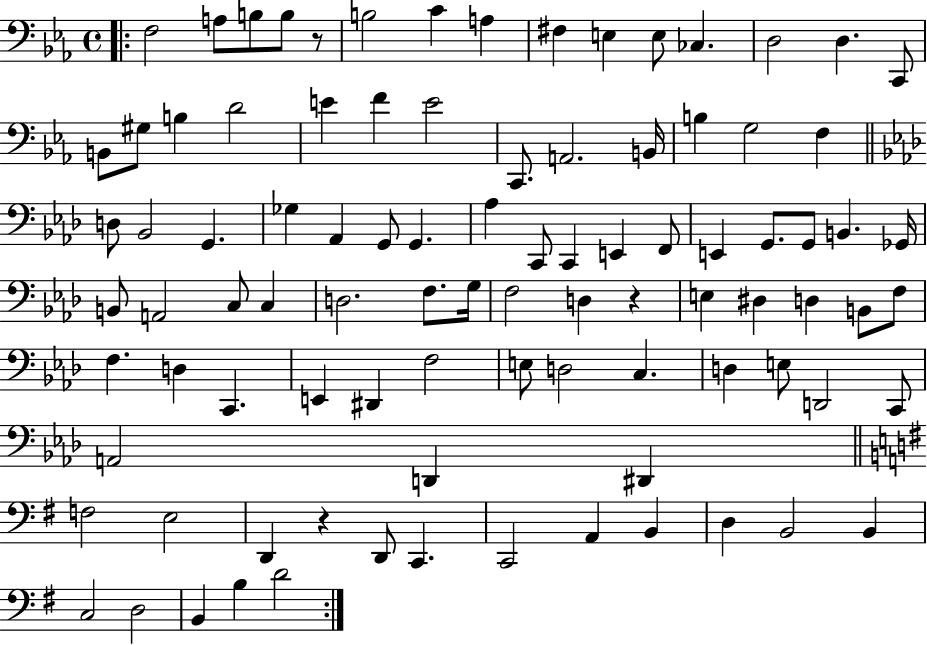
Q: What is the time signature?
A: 4/4